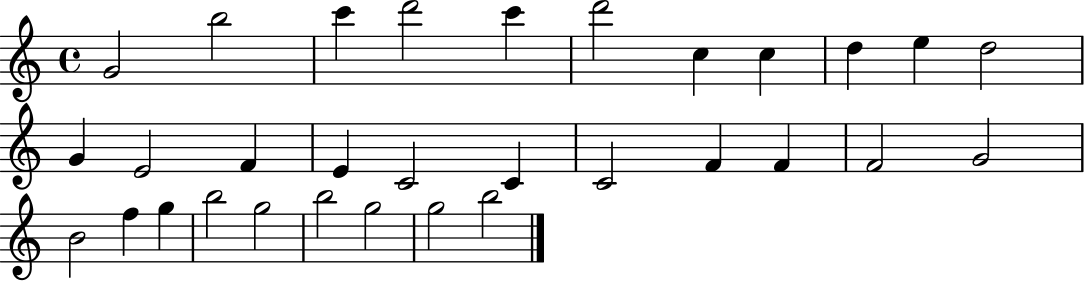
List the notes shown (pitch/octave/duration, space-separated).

G4/h B5/h C6/q D6/h C6/q D6/h C5/q C5/q D5/q E5/q D5/h G4/q E4/h F4/q E4/q C4/h C4/q C4/h F4/q F4/q F4/h G4/h B4/h F5/q G5/q B5/h G5/h B5/h G5/h G5/h B5/h